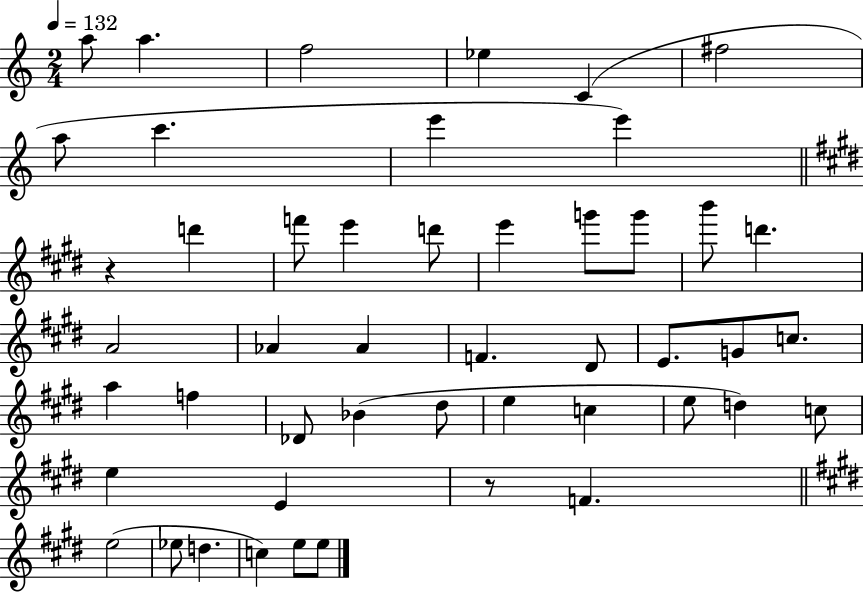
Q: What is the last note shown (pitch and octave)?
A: E5